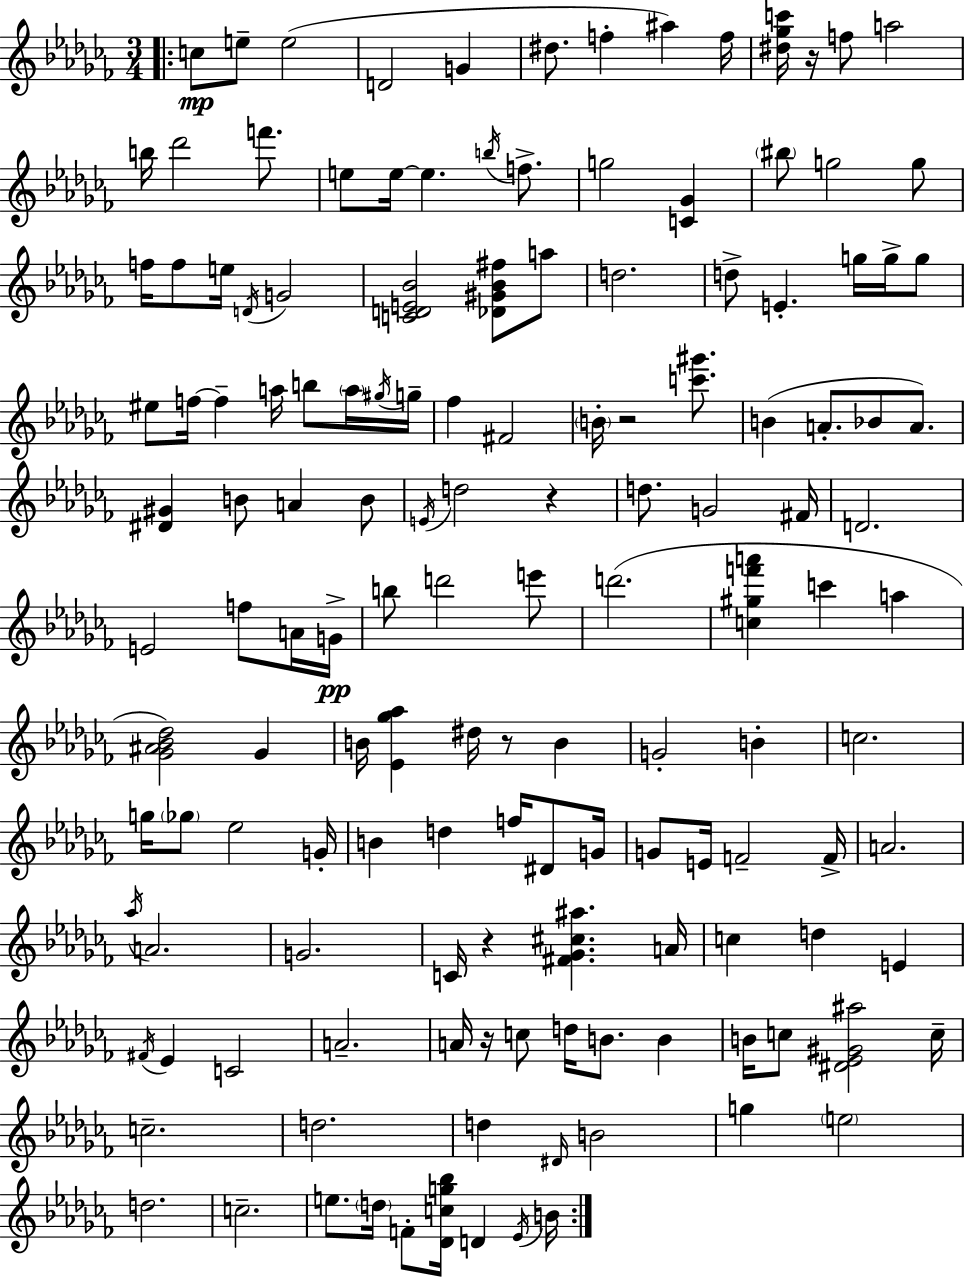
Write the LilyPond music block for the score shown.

{
  \clef treble
  \numericTimeSignature
  \time 3/4
  \key aes \minor
  \repeat volta 2 { \bar ".|:" c''8\mp e''8-- e''2( | d'2 g'4 | dis''8. f''4-. ais''4) f''16 | <dis'' ges'' c'''>16 r16 f''8 a''2 | \break b''16 des'''2 f'''8. | e''8 e''16~ e''4. \acciaccatura { b''16 } f''8.-> | g''2 <c' ges'>4 | \parenthesize bis''8 g''2 g''8 | \break f''16 f''8 e''16 \acciaccatura { d'16 } g'2 | <c' d' e' bes'>2 <des' gis' bes' fis''>8 a''8 | d''2. | d''8-> e'4.-. g''16 g''16-> g''8 | \break eis''8 f''16~ f''4-- a''16 b''8 \parenthesize a''16 \acciaccatura { gis''16 } g''16-- | fes''4 fis'2 | \parenthesize b'16-. r2 <c''' gis'''>8. | b'4( a'8.-. bes'8 a'8.) | \break <dis' gis'>4 b'8 a'4 b'8 | \acciaccatura { e'16 } d''2 r4 | d''8. g'2 fis'16 | d'2. | \break e'2 f''8 a'16 g'16->\pp | b''8 d'''2 e'''8 | d'''2.( | <c'' gis'' f''' a'''>4 c'''4 a''4 | \break <ges' ais' bes' des''>2) ges'4 | b'16 <ees' ges'' aes''>4 dis''16 r8 b'4 | g'2-. b'4-. | c''2. | \break g''16 \parenthesize ges''8 ees''2 g'16-. | b'4 d''4 f''16 dis'8 g'16 | g'8 e'16 f'2-- f'16-> | a'2. | \break \acciaccatura { aes''16 } a'2. | g'2. | c'16 r4 <fis' ges' cis'' ais''>4. a'16 | c''4 d''4 e'4 | \break \acciaccatura { fis'16 } ees'4 c'2 | a'2.-- | a'16 r16 c''8 d''16 b'8. b'4 | b'16 c''8 <dis' ees' gis' ais''>2 c''16-- | \break c''2.-- | d''2. | d''4 \grace { dis'16 } b'2 | g''4 \parenthesize e''2 | \break d''2. | c''2.-- | e''8. \parenthesize d''16 f'8-. <des' c'' g'' bes''>16 d'4 \acciaccatura { ees'16 } b'16 | }
}